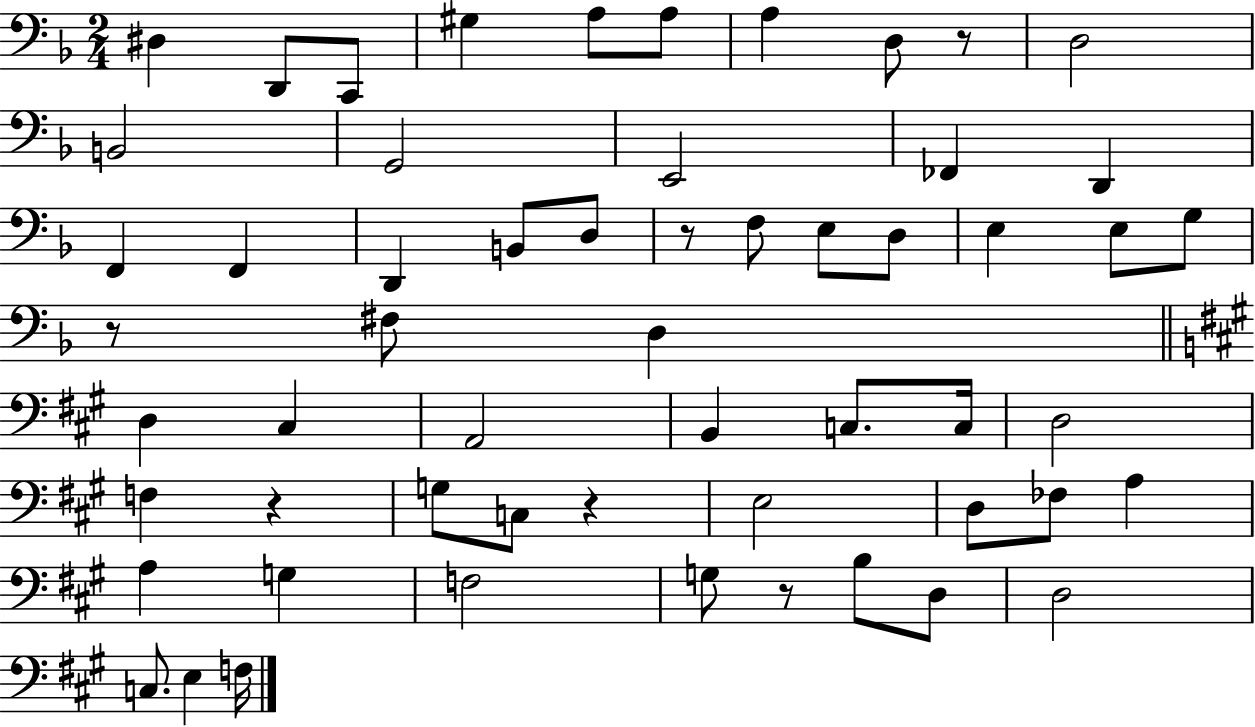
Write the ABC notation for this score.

X:1
T:
M:2/4
L:1/8
K:F clef=bass
^D,2 =D,, C,, | ^G,2 A, A, | A,2 D, z | D,4 |
=B,,4 | G,,4 | E,,4 | _F,,2 D,,2 |
F,,2 F,,2 | D,,2 =B,, D, | z F, E, D, | E,2 E, G, |
z ^F, D,2 ||
K:A clef=bass
D,2 C,2 | A,,4 | B,,2 =C,3/2 =C,/2 | D,4 |
=F,2 z2 | =G, =C, z2 | E,4 | D, _F, A,2 |
A,2 =G,2 | =F,4 | =G, z B, D, | D,4 |
=C,3/2 E,2 =F,/2 |]